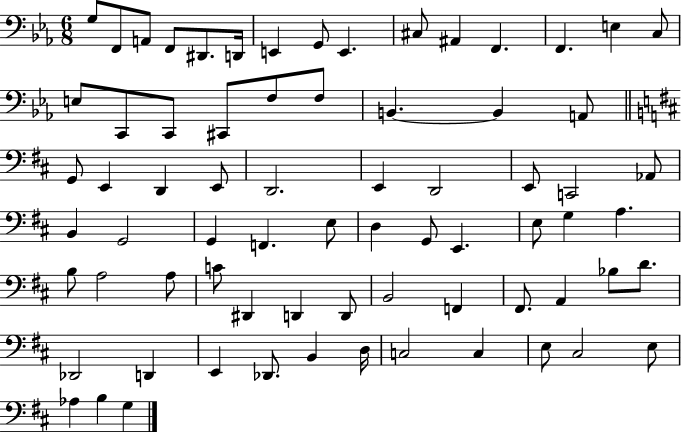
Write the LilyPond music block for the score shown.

{
  \clef bass
  \numericTimeSignature
  \time 6/8
  \key ees \major
  g8 f,8 a,8 f,8 dis,8. d,16 | e,4 g,8 e,4. | cis8 ais,4 f,4. | f,4. e4 c8 | \break e8 c,8 c,8 cis,8 f8 f8 | b,4.~ b,4 a,8 | \bar "||" \break \key d \major g,8 e,4 d,4 e,8 | d,2. | e,4 d,2 | e,8 c,2 aes,8 | \break b,4 g,2 | g,4 f,4. e8 | d4 g,8 e,4. | e8 g4 a4. | \break b8 a2 a8 | c'8 dis,4 d,4 d,8 | b,2 f,4 | fis,8. a,4 bes8 d'8. | \break des,2 d,4 | e,4 des,8. b,4 d16 | c2 c4 | e8 cis2 e8 | \break aes4 b4 g4 | \bar "|."
}